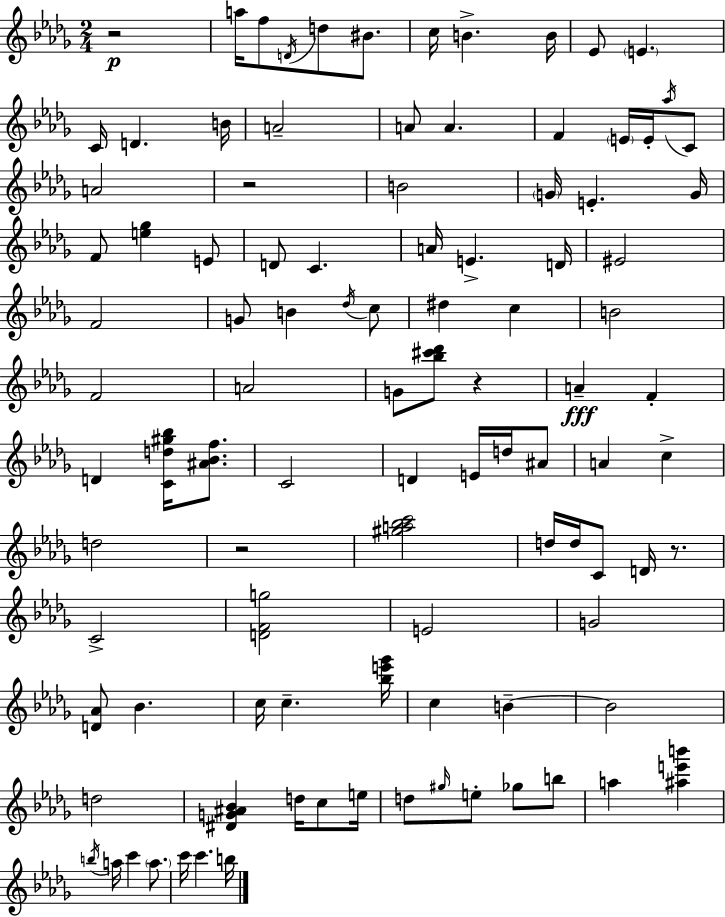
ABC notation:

X:1
T:
M:2/4
L:1/8
K:Bbm
!p!z4 | =a/2 f {/=D/2} =d ^B3/2 | c/2 !accent!=B3 =B/2 | E =E3 |
C/2 =D3 =B/2 | !tenuto!=A4 | =A =A3 | F2 =E/2 .=E/2 {/a/2} C |
=A4 | z4 | =B4 | =G/2 .=E3 =G/2 |
F [=eg]2 =E | =D C3 | =A/2 !accent!=E3 =D/2 | ^E4 |
F4 | =G =B2 {/d/2} c | ^d2 c2 | =B4 |
F4 | =A4 | =G [b^c'd'] z2 | !fff!!tenuto!=A2 .F2 |
=D2 [C=d^gb]/2 [^ABf]3/2 | C4 | =D2 =E/2 =d/2 ^A | =A2 !accent!c2 |
=d4 | z4 | [^g=abc']4 | =d/2 =d/2 C =D/2 z3/2 |
!accent!C4 | [=DF=g]4 | =E4 | =G4 |
[=DA] B3 | c/2 !tenuto!c3 [b=e'g']/2 | c2 !tenuto!=B2- | =B4 |
=d4 | [^D=G^AB]2 =d/2 c =e/2 | =d {^g/2} .=e _g =b | =a2 [^a=e'=b']2 |
{/=b/2} =a/2 c'2 =a3/2 | c'/2 c'3 =b/2 |]